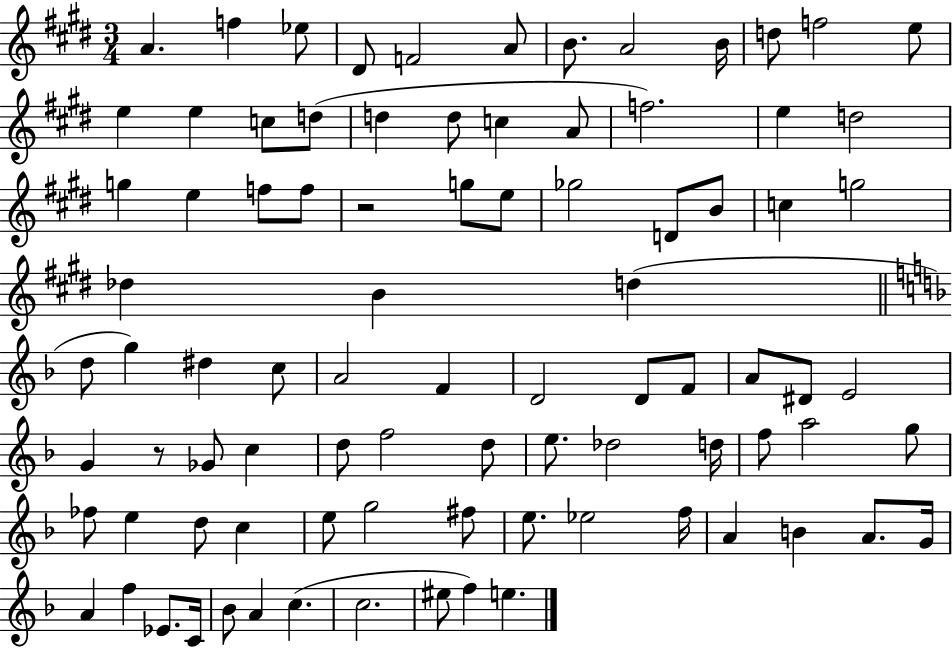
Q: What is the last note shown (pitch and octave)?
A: E5